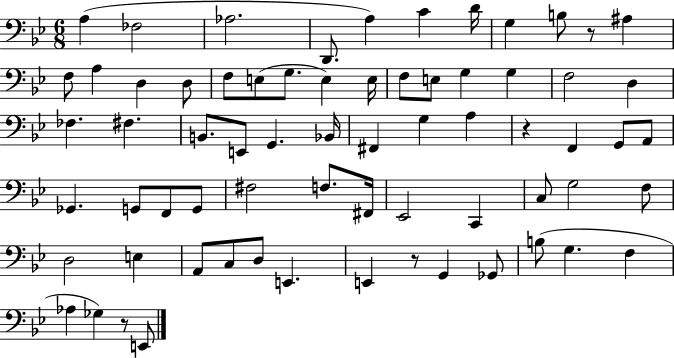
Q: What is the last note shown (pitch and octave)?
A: E2